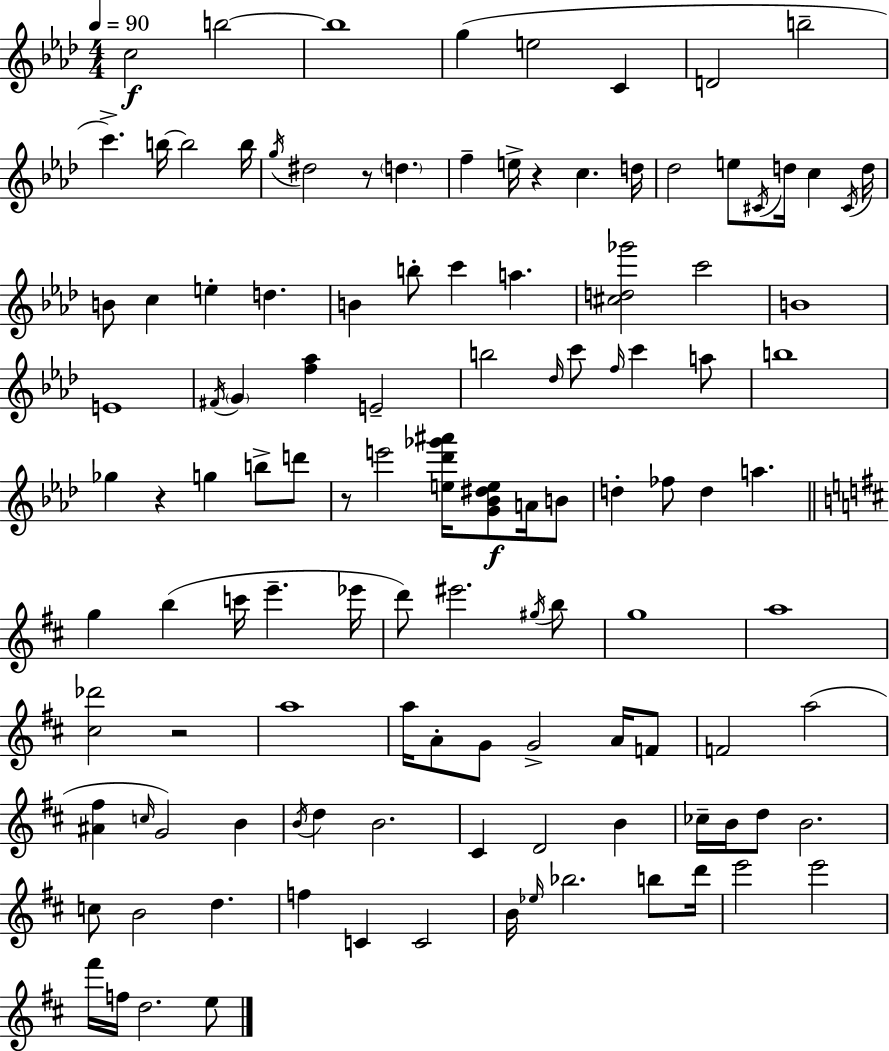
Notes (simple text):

C5/h B5/h B5/w G5/q E5/h C4/q D4/h B5/h C6/q. B5/s B5/h B5/s {G5/s} D#5/h R/e D5/q. F5/q E5/s R/q C5/q. D5/s Db5/h E5/e {C#4/s} D5/s C5/q {C#4/s} D5/s B4/e C5/q E5/q D5/q. B4/q B5/e C6/q A5/q. [C#5,D5,Gb6]/h C6/h B4/w E4/w {F#4/s} G4/q [F5,Ab5]/q E4/h B5/h {Db5/s} C6/e {F5/s} C6/q A5/e B5/w Gb5/q R/q G5/q B5/e D6/e R/e E6/h [E5,Db6,Gb6,A#6]/s [G4,Bb4,D#5,E5]/e A4/s B4/e D5/q Fb5/e D5/q A5/q. G5/q B5/q C6/s E6/q. Eb6/s D6/e E#6/h. {G#5/s} B5/e G5/w A5/w [C#5,Db6]/h R/h A5/w A5/s A4/e G4/e G4/h A4/s F4/e F4/h A5/h [A#4,F#5]/q {C5/s} G4/h B4/q {B4/s} D5/q B4/h. C#4/q D4/h B4/q Cb5/s B4/s D5/e B4/h. C5/e B4/h D5/q. F5/q C4/q C4/h B4/s {Eb5/s} Bb5/h. B5/e D6/s E6/h E6/h F#6/s F5/s D5/h. E5/e